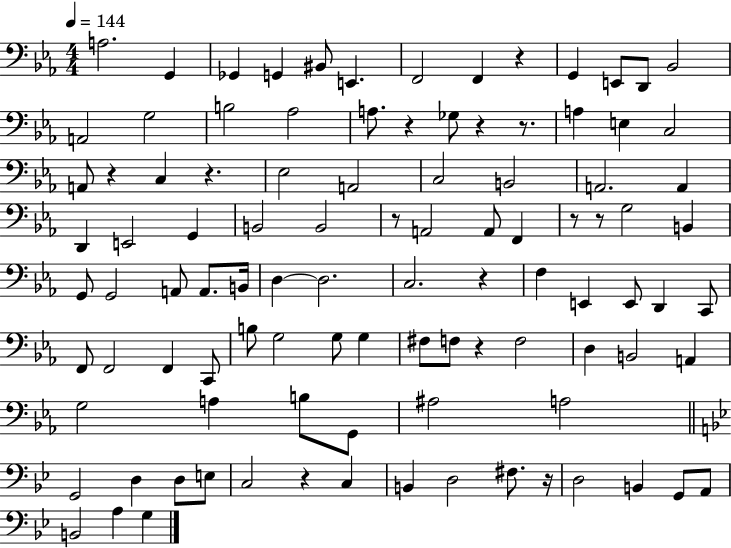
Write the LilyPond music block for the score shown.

{
  \clef bass
  \numericTimeSignature
  \time 4/4
  \key ees \major
  \tempo 4 = 144
  a2. g,4 | ges,4 g,4 bis,8 e,4. | f,2 f,4 r4 | g,4 e,8 d,8 bes,2 | \break a,2 g2 | b2 aes2 | a8. r4 ges8 r4 r8. | a4 e4 c2 | \break a,8 r4 c4 r4. | ees2 a,2 | c2 b,2 | a,2. a,4 | \break d,4 e,2 g,4 | b,2 b,2 | r8 a,2 a,8 f,4 | r8 r8 g2 b,4 | \break g,8 g,2 a,8 a,8. b,16 | d4~ d2. | c2. r4 | f4 e,4 e,8 d,4 c,8 | \break f,8 f,2 f,4 c,8 | b8 g2 g8 g4 | fis8 f8 r4 f2 | d4 b,2 a,4 | \break g2 a4 b8 g,8 | ais2 a2 | \bar "||" \break \key bes \major g,2 d4 d8 e8 | c2 r4 c4 | b,4 d2 fis8. r16 | d2 b,4 g,8 a,8 | \break b,2 a4 g4 | \bar "|."
}